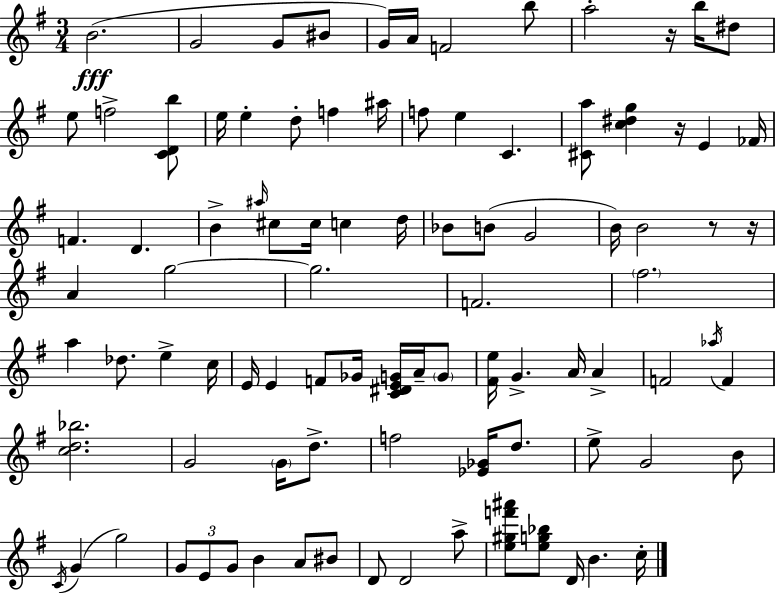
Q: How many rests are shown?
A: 4